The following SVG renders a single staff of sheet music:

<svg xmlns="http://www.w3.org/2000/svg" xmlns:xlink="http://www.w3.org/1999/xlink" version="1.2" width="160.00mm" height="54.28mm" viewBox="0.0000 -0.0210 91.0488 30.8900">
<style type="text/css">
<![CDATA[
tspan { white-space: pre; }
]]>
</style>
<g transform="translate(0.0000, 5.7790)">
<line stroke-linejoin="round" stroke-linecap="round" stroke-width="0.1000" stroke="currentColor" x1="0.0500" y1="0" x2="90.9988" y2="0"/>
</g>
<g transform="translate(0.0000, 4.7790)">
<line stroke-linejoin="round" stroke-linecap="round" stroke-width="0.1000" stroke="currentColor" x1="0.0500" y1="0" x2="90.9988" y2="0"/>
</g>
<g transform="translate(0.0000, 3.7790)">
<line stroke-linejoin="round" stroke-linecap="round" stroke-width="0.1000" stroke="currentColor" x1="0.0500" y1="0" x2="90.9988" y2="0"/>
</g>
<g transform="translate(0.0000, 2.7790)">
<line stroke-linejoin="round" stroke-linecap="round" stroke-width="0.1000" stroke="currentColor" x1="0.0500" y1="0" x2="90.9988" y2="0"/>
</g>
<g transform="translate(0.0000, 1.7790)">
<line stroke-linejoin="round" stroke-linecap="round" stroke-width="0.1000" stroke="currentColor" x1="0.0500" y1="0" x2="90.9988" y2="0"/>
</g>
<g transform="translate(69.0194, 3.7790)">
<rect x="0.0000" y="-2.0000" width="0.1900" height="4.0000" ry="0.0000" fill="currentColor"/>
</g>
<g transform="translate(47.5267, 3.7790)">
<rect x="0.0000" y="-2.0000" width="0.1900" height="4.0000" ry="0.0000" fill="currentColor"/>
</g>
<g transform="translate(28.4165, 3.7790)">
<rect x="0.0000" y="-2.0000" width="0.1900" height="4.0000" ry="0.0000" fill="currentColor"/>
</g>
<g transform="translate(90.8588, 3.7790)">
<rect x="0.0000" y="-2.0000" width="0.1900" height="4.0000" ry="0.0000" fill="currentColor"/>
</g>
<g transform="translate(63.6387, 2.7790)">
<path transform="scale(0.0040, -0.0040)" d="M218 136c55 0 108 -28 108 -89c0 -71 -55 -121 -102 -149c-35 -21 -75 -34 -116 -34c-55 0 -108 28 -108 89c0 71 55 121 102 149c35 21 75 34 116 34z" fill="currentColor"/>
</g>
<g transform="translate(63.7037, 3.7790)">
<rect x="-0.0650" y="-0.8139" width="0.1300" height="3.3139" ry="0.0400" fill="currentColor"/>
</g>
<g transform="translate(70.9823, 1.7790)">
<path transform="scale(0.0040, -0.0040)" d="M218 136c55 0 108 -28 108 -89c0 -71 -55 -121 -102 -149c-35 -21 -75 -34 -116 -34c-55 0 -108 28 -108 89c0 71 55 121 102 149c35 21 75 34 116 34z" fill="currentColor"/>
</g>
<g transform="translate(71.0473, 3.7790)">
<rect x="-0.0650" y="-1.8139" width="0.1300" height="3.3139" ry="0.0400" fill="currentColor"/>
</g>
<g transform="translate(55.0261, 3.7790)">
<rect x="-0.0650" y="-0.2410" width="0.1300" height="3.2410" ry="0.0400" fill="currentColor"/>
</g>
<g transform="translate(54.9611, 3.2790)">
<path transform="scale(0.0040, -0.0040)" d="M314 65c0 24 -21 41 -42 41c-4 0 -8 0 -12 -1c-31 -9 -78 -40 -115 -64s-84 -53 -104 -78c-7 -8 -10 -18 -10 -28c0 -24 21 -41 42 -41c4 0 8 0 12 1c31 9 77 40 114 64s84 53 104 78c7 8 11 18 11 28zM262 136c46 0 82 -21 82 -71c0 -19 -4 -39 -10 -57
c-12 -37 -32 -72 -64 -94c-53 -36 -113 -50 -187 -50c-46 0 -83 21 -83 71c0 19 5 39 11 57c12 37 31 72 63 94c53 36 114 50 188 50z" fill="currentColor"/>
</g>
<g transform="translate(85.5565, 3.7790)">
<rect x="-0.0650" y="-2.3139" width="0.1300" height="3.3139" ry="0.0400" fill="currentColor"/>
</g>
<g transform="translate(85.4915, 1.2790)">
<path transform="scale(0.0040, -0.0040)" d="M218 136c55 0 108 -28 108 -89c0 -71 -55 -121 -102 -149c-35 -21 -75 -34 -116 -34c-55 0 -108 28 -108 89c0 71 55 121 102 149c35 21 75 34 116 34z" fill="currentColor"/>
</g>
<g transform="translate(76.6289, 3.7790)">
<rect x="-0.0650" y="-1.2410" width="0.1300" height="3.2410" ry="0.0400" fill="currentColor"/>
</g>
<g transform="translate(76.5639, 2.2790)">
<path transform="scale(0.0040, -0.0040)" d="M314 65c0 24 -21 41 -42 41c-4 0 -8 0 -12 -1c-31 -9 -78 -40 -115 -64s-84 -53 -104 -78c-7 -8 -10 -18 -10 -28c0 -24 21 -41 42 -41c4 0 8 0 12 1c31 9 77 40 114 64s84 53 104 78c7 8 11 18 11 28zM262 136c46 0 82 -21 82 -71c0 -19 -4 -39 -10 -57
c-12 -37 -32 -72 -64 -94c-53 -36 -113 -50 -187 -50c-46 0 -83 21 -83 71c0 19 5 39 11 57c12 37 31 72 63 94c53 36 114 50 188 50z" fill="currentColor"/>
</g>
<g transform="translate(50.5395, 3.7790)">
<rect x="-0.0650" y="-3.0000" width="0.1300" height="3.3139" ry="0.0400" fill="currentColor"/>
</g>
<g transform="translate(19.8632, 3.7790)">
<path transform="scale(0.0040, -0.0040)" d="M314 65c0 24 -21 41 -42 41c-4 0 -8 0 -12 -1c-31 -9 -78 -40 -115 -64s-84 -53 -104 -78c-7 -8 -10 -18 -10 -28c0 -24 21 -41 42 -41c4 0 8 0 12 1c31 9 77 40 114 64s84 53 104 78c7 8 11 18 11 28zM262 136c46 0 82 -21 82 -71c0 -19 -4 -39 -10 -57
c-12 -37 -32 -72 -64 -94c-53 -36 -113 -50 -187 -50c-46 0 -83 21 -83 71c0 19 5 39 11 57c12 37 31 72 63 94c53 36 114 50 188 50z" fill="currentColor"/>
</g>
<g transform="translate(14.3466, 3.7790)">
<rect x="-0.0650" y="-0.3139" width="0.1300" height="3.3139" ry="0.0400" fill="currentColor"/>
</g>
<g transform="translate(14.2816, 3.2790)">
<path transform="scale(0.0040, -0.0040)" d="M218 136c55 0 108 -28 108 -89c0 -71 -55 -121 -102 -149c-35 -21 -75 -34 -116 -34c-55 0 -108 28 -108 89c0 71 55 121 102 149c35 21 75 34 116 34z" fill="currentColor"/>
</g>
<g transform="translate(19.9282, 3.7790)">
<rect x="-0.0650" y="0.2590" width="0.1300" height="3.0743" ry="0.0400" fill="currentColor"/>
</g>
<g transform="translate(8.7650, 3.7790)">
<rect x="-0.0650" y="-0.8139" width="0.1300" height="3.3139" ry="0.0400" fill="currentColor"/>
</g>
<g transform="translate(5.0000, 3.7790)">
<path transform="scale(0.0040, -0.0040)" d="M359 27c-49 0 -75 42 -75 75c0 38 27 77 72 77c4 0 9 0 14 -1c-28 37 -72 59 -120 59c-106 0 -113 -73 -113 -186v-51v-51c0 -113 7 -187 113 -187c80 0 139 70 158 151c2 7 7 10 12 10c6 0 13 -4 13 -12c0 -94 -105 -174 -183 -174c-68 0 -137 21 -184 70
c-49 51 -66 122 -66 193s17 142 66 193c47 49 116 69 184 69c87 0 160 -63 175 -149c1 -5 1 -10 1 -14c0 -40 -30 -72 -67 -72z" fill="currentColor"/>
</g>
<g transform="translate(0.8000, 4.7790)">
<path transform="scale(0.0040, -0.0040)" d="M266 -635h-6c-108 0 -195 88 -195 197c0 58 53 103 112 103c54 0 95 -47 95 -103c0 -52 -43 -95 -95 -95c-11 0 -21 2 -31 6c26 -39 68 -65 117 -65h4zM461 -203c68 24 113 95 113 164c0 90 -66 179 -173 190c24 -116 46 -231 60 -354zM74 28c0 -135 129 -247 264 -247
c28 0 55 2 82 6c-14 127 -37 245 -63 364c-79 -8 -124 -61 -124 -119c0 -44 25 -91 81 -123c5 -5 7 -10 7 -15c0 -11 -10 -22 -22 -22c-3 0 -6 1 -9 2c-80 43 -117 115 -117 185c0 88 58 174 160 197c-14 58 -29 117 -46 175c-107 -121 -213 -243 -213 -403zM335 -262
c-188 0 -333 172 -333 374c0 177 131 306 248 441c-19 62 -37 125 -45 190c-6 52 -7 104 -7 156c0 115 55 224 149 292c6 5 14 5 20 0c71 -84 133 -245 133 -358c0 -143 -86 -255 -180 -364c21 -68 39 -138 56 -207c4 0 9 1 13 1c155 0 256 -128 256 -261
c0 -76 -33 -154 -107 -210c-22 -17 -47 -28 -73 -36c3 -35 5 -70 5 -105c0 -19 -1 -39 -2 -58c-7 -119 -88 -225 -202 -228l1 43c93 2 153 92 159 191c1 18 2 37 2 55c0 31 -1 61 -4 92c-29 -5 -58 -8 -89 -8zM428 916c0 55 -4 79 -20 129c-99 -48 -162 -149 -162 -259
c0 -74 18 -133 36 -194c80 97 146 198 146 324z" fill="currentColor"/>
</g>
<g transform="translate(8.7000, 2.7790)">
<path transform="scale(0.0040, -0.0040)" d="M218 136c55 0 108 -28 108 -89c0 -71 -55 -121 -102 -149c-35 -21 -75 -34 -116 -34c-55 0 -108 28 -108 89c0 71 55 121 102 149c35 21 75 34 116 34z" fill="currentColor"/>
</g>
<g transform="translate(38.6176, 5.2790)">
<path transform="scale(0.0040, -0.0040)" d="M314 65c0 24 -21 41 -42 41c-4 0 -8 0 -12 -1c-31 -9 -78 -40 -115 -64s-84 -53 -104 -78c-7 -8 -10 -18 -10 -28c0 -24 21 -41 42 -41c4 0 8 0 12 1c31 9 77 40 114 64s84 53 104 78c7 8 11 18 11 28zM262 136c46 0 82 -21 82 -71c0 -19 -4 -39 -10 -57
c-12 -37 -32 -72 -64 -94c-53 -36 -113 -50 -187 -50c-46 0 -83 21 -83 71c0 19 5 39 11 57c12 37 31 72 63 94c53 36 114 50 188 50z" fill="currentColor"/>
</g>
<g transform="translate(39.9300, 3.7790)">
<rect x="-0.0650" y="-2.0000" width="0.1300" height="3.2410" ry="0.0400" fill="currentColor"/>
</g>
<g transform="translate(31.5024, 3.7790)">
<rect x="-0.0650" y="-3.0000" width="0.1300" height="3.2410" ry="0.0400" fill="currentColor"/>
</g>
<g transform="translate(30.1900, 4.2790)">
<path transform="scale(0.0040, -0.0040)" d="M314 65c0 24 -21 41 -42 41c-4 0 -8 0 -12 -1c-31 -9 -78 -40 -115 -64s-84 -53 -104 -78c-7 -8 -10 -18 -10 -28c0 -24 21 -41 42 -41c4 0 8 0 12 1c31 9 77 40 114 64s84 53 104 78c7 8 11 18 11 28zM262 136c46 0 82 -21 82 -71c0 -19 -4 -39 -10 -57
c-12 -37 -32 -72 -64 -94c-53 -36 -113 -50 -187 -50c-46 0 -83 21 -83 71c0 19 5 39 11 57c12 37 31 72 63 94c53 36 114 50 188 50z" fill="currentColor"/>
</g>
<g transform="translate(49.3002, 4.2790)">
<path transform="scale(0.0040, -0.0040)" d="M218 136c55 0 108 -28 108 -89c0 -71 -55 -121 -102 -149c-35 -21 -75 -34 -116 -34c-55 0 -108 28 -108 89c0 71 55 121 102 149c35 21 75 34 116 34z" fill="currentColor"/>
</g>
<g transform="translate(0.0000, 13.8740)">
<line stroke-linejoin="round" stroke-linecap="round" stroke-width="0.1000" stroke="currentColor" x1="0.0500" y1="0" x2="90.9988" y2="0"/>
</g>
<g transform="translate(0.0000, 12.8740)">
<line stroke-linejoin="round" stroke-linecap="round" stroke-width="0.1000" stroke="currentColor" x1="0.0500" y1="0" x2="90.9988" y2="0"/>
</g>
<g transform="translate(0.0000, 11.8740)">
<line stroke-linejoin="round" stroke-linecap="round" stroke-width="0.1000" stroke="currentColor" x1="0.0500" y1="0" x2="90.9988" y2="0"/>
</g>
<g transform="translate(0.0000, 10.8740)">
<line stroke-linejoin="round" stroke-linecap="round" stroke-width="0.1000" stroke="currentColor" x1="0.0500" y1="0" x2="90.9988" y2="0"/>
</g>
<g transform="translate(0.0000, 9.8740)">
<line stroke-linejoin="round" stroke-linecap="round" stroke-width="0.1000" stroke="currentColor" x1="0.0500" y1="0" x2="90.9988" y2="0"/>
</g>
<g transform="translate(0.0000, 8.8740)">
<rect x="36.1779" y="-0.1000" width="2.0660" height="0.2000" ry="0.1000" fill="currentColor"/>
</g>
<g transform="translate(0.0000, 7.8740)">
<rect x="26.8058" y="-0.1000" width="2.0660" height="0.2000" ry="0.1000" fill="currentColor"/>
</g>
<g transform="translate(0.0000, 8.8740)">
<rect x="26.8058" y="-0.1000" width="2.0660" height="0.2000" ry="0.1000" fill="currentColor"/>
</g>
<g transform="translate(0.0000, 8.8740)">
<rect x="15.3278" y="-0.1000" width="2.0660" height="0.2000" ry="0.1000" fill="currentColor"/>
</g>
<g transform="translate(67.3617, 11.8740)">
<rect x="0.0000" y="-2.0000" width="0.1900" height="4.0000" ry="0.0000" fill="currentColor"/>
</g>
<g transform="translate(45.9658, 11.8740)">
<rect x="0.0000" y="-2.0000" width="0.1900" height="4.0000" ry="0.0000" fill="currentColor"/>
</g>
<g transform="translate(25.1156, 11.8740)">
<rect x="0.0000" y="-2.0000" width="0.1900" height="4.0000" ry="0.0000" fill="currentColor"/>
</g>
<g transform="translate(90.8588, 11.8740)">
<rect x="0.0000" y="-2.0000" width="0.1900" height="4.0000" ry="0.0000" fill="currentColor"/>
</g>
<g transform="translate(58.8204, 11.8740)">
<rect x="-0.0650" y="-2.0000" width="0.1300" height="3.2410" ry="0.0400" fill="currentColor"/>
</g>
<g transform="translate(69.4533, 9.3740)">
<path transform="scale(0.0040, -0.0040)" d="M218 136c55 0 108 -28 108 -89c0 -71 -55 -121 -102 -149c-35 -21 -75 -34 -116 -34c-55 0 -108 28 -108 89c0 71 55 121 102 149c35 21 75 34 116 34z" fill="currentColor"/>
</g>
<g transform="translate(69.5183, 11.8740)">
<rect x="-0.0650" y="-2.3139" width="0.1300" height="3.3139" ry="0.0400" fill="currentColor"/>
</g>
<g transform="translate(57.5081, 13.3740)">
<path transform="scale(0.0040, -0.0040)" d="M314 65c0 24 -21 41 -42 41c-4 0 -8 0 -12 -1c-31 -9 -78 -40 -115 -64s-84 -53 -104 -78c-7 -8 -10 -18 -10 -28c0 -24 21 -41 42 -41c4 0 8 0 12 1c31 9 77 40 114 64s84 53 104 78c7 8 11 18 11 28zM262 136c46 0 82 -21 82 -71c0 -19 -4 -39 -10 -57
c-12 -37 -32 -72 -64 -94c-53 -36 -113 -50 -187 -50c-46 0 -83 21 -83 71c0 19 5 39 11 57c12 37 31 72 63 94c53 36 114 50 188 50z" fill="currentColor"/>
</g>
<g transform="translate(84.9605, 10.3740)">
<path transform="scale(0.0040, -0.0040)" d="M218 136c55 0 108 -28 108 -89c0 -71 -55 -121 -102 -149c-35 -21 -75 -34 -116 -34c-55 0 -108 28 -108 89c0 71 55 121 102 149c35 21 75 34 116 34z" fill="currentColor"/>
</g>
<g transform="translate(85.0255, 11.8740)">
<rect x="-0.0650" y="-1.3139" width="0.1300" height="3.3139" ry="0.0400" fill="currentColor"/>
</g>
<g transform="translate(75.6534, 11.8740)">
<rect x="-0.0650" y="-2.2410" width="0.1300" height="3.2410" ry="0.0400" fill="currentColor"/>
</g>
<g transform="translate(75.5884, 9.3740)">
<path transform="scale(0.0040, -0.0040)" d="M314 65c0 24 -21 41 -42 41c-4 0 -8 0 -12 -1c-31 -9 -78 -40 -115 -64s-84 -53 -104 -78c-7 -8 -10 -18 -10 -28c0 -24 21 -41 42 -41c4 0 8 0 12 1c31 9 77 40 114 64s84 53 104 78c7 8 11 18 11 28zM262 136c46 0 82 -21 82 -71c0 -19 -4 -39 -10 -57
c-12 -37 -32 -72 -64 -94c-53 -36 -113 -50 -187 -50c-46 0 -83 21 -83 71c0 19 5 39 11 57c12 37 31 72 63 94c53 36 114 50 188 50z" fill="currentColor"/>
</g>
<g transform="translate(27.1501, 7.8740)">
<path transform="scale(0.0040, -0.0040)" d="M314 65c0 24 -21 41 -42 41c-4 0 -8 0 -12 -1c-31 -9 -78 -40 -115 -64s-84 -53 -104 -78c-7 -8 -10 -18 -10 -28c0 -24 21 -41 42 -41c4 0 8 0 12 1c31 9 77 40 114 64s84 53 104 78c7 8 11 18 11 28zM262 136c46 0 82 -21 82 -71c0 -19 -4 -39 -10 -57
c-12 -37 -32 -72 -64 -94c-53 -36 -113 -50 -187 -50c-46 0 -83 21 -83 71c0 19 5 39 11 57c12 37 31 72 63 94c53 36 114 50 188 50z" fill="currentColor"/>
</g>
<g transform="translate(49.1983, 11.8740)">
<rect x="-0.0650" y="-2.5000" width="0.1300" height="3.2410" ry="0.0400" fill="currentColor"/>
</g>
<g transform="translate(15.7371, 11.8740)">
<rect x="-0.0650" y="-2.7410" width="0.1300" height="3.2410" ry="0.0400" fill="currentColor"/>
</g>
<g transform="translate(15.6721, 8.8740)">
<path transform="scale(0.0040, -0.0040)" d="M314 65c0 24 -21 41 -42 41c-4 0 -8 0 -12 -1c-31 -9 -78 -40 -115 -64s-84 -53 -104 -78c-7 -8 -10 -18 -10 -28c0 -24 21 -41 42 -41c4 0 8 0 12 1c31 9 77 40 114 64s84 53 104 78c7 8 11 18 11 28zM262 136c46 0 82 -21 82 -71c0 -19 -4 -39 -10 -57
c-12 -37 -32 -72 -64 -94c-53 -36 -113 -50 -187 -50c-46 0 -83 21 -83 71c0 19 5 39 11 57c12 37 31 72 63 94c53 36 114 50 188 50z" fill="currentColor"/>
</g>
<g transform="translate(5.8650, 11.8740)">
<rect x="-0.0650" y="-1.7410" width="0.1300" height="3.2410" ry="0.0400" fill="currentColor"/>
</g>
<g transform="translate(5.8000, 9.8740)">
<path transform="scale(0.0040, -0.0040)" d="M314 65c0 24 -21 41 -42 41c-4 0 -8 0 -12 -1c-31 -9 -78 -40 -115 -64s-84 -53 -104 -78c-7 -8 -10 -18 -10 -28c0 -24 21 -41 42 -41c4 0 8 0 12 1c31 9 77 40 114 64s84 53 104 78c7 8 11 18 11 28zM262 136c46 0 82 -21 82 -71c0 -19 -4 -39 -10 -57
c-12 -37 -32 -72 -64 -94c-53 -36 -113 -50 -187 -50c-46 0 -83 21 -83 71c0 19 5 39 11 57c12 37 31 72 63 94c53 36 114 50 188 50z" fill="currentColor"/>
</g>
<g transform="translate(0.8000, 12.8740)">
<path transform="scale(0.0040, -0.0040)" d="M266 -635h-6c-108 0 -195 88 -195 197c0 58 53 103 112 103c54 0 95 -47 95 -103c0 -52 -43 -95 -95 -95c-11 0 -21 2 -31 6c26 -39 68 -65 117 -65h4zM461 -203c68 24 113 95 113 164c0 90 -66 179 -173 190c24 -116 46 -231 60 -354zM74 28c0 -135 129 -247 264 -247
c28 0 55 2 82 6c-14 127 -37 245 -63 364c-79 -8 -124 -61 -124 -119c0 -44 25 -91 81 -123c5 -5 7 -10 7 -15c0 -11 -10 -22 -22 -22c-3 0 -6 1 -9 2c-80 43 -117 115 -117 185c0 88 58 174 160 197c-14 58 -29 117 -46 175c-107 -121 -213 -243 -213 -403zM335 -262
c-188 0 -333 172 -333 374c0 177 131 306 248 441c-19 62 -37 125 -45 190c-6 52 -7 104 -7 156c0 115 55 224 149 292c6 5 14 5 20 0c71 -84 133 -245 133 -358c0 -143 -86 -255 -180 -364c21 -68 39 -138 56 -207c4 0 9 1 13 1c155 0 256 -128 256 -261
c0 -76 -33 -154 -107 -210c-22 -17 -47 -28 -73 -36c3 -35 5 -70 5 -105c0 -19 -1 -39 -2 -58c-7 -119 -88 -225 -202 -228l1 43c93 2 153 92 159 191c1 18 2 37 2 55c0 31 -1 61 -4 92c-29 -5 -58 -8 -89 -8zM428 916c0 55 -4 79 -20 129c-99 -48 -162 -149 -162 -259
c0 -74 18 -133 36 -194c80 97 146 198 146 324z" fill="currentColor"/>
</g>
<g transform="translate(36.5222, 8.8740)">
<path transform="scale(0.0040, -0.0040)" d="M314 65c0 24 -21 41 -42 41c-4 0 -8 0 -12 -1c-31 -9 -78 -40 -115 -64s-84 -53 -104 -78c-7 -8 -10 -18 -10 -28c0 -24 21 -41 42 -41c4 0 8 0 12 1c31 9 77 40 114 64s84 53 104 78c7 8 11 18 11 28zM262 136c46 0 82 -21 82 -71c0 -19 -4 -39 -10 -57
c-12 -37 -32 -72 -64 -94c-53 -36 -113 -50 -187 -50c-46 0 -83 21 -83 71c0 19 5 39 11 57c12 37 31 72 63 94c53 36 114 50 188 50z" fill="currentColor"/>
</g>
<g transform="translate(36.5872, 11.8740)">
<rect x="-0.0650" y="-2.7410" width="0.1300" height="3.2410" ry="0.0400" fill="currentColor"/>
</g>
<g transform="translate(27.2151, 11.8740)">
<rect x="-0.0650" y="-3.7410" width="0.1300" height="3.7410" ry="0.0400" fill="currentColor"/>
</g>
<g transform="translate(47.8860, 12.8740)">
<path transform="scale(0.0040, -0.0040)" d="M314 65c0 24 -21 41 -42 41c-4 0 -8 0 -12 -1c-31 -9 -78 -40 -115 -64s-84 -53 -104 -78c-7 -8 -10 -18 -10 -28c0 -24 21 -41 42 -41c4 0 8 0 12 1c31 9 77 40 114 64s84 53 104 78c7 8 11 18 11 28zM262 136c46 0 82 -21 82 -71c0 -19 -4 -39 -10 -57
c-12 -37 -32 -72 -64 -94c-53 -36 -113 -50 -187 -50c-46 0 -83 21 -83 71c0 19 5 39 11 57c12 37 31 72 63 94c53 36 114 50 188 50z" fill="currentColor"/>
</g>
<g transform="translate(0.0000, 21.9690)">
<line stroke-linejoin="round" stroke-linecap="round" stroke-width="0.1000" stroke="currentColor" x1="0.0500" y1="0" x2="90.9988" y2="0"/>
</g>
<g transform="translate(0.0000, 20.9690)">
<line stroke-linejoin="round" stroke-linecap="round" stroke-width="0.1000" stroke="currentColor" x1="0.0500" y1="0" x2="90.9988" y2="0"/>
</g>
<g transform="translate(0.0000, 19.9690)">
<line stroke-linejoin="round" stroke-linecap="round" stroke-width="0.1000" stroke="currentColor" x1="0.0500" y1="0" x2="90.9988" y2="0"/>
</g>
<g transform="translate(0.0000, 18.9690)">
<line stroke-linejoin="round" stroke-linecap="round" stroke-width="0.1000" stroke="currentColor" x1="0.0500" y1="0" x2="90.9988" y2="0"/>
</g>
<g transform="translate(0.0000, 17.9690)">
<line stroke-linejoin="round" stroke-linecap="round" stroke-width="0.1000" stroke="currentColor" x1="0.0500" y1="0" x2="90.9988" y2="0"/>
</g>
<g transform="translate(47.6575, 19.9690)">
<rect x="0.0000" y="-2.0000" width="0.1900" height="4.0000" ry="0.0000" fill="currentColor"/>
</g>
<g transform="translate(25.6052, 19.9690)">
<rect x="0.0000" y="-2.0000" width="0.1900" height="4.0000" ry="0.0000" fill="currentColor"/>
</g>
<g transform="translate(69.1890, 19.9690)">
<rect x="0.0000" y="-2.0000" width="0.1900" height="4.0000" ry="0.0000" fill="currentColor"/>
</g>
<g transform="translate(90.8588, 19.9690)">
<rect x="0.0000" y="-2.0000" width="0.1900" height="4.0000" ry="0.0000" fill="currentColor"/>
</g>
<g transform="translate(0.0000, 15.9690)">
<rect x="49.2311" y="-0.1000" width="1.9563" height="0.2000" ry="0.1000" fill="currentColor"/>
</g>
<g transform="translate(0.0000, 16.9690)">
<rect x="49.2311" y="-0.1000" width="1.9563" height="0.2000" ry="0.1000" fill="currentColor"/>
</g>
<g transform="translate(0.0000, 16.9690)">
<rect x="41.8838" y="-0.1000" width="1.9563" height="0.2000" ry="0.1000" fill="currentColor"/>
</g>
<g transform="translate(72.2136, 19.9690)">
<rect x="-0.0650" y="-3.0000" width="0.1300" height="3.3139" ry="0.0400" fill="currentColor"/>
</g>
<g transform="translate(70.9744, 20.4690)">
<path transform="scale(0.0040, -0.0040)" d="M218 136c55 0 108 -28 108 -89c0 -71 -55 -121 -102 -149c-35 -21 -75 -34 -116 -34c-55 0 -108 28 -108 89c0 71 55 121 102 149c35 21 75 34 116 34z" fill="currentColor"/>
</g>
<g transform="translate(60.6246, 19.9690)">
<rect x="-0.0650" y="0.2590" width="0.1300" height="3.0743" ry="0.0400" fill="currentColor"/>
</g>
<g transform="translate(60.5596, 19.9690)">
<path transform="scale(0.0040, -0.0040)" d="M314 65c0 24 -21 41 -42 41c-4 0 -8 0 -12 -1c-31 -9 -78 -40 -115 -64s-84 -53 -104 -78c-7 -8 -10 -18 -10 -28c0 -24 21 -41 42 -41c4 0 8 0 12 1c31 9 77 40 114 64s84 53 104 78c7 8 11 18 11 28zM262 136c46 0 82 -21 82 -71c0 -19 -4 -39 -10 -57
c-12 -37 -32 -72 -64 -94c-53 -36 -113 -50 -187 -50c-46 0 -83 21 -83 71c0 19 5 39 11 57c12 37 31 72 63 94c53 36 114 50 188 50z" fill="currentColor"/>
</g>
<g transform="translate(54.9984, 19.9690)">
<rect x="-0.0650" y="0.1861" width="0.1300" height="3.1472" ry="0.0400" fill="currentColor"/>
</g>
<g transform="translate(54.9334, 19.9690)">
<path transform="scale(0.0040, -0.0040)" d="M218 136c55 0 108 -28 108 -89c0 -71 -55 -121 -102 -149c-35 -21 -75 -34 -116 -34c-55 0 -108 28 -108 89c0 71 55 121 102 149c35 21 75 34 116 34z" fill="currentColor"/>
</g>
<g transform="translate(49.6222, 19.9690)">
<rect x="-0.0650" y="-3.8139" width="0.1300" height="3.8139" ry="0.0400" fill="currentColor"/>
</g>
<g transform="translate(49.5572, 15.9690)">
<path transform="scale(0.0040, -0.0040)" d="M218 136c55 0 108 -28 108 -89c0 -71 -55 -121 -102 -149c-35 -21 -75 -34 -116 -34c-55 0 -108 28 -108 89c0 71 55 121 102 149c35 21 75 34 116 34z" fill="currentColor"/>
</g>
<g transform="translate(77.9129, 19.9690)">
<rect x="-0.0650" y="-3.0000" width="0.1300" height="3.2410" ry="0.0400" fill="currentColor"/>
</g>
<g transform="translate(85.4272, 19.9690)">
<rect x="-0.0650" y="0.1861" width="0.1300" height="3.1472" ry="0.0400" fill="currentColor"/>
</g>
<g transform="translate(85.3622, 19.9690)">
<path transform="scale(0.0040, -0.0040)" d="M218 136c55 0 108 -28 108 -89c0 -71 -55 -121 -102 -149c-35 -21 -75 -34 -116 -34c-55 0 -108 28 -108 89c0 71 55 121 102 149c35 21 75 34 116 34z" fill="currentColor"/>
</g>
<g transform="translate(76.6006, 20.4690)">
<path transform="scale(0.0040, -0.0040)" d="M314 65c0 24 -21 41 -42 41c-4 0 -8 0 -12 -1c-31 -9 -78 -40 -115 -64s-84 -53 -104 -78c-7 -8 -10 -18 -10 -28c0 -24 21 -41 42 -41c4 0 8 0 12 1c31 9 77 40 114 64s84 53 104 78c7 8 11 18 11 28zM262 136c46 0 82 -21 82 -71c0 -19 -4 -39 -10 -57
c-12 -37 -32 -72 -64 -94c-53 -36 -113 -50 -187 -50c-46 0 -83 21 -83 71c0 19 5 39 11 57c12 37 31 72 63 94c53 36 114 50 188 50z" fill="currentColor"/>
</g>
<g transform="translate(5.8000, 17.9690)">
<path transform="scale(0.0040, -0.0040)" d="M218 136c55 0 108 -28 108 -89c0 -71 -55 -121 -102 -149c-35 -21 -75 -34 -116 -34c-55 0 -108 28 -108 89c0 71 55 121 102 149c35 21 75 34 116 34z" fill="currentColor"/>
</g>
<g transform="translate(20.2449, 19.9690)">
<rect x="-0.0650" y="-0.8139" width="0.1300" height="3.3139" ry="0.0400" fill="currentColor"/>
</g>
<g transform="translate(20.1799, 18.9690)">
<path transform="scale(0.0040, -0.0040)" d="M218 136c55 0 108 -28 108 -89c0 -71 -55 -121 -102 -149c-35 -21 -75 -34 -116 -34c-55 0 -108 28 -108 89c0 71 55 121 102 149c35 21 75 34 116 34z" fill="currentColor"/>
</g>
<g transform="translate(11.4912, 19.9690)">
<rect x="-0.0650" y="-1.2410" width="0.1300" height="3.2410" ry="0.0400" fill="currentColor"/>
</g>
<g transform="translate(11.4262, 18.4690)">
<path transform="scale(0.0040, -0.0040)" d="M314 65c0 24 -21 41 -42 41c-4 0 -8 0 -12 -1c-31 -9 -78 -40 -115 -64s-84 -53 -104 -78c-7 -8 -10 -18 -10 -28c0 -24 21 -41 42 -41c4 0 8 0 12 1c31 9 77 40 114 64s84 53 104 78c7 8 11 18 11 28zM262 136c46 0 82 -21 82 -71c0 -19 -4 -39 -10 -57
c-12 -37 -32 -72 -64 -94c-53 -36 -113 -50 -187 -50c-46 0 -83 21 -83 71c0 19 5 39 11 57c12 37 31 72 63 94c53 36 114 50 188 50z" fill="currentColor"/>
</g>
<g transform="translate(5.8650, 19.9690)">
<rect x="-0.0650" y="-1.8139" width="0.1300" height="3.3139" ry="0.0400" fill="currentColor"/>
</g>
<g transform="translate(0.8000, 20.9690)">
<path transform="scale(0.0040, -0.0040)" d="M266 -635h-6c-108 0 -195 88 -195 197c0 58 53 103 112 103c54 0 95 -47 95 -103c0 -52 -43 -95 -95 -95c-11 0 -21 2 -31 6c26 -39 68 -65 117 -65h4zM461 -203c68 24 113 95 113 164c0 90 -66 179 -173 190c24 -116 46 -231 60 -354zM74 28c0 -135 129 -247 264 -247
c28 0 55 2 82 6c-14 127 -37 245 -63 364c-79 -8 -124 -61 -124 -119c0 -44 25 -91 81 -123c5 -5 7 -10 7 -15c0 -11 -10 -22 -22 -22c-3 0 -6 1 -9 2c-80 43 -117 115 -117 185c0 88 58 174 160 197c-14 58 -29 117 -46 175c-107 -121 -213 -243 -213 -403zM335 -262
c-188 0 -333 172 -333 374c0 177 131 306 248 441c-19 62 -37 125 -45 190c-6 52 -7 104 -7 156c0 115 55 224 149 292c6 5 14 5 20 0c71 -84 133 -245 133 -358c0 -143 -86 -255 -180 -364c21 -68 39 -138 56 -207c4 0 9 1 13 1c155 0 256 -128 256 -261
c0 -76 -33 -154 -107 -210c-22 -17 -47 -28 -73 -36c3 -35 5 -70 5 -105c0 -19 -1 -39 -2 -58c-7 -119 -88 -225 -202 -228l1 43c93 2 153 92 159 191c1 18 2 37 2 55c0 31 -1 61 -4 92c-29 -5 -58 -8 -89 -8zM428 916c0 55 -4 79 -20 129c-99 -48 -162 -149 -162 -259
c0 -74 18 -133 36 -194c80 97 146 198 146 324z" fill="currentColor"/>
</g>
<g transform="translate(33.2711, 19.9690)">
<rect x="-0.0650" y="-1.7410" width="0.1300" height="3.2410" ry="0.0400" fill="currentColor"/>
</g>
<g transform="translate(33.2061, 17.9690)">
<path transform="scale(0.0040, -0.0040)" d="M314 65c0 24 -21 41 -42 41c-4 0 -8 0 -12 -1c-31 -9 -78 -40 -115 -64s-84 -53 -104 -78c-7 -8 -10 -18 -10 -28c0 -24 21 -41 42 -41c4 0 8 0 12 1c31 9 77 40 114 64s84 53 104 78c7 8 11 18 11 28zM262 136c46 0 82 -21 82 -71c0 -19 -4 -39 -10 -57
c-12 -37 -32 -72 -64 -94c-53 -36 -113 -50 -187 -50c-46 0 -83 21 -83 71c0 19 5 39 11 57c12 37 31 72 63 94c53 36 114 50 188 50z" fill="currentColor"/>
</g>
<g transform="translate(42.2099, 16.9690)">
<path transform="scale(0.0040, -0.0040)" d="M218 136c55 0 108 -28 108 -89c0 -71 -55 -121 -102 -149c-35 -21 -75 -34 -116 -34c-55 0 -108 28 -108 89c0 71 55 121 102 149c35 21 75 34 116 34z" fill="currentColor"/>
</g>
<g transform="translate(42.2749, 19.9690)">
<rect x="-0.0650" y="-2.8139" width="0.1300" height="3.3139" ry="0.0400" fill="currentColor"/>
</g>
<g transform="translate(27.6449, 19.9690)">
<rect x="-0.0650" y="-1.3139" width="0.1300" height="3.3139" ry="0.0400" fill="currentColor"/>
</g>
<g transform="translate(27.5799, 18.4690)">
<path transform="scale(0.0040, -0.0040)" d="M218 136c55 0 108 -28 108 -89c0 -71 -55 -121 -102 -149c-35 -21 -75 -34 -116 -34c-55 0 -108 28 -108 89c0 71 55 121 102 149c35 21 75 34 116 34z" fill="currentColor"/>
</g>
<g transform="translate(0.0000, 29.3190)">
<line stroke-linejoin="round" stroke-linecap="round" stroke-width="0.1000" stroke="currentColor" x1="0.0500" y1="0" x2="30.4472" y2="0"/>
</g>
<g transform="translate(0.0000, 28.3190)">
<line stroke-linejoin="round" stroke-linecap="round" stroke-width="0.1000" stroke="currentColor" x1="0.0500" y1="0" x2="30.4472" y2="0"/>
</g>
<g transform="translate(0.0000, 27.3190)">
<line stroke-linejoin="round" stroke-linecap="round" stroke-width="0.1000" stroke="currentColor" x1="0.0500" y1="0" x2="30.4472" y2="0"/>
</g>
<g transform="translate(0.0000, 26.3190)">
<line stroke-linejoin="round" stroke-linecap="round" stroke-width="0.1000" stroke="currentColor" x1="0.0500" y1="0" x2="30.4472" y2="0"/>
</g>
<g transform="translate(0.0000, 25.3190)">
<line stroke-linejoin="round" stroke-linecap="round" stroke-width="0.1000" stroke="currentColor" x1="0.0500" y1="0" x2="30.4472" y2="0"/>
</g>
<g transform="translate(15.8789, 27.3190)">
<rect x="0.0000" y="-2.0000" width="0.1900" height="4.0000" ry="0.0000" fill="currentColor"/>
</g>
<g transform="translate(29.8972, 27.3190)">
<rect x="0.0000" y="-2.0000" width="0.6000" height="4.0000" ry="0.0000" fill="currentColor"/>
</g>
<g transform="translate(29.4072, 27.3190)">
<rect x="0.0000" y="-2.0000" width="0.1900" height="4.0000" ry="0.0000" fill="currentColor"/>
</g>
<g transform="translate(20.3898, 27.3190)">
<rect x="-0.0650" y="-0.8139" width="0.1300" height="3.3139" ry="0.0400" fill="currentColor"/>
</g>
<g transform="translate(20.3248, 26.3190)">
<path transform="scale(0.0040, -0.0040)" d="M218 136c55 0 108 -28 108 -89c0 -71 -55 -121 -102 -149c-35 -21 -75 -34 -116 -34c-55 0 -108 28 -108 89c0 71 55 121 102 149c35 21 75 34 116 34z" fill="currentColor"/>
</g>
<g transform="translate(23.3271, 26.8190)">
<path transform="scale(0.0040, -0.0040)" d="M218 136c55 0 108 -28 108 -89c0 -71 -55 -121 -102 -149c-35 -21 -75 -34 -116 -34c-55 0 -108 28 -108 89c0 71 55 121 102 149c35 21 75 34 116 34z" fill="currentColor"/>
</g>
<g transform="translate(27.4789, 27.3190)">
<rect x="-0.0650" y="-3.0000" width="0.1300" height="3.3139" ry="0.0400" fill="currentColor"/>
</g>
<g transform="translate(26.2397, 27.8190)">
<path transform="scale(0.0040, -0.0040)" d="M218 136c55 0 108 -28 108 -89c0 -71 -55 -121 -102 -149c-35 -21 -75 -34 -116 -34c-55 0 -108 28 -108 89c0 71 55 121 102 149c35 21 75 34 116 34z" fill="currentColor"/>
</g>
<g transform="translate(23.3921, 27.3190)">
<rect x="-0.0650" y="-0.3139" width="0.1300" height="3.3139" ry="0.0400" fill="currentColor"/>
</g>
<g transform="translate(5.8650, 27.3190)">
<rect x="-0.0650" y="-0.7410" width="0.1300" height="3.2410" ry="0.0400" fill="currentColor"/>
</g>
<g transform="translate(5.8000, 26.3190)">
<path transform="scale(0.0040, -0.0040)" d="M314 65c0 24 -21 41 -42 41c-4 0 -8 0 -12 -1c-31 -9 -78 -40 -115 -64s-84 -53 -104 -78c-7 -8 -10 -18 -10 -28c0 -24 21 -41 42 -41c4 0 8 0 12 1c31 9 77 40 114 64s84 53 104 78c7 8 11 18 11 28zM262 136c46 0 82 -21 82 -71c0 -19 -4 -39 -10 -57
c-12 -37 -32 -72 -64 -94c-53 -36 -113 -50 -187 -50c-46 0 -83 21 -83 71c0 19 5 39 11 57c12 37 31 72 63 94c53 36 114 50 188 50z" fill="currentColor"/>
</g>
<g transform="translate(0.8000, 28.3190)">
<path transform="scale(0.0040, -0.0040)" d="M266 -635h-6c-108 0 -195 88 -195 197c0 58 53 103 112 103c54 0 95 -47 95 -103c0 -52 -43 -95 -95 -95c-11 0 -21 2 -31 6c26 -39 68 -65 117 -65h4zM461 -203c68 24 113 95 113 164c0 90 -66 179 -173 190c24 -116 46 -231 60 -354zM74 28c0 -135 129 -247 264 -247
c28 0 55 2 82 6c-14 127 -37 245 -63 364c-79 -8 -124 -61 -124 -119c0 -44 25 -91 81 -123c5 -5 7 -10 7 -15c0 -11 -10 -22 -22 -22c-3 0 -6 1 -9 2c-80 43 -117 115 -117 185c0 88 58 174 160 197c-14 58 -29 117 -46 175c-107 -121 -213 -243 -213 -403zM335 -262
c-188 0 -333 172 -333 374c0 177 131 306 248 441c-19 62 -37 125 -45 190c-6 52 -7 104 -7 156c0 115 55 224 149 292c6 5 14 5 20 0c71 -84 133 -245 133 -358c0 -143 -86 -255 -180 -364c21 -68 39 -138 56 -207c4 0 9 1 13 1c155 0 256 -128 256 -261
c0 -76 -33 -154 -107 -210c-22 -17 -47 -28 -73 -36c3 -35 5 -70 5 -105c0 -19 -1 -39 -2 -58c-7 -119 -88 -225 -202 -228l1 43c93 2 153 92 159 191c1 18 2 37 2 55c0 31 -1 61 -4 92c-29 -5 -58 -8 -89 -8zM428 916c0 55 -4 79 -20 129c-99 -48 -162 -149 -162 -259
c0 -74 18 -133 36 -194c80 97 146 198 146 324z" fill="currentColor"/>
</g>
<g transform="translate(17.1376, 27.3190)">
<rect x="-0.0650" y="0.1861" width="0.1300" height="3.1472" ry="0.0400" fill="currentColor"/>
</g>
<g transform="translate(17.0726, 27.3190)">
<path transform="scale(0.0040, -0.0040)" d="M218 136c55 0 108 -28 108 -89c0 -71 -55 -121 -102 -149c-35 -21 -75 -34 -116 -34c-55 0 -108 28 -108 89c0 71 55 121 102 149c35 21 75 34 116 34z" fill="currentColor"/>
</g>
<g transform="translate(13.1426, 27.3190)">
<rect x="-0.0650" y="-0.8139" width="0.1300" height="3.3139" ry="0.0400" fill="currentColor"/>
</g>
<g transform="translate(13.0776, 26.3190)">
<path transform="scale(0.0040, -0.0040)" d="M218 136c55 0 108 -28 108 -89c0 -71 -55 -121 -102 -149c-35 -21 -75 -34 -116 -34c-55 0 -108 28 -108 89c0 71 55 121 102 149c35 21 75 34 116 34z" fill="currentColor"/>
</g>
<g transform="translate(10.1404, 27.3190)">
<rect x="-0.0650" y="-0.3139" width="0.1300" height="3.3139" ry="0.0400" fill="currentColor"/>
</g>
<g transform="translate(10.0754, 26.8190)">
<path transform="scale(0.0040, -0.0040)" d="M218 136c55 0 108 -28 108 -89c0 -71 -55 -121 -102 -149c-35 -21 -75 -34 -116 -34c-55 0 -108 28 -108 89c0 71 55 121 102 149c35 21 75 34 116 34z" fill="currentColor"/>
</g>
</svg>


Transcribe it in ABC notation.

X:1
T:
M:C
L:1/8
K:C
d2 c2 B4 | A4 F4 | A2 c4 d2 | f2 e4 g2 |
f4 a4 | c'4 a4 | G4 F4 | g2 g4 e2 |
f2 e4 d2 | e2 f4 a2 | c'2 B2 B4 | A2 A4 B2 |
d4 c2 d2 | B2 d2 c2 A2 |]